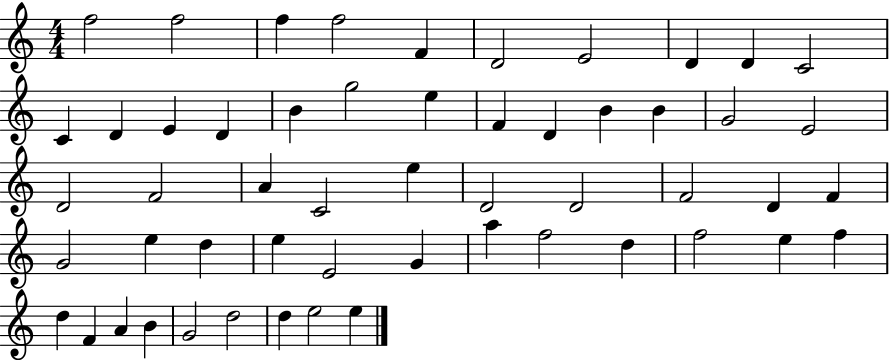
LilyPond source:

{
  \clef treble
  \numericTimeSignature
  \time 4/4
  \key c \major
  f''2 f''2 | f''4 f''2 f'4 | d'2 e'2 | d'4 d'4 c'2 | \break c'4 d'4 e'4 d'4 | b'4 g''2 e''4 | f'4 d'4 b'4 b'4 | g'2 e'2 | \break d'2 f'2 | a'4 c'2 e''4 | d'2 d'2 | f'2 d'4 f'4 | \break g'2 e''4 d''4 | e''4 e'2 g'4 | a''4 f''2 d''4 | f''2 e''4 f''4 | \break d''4 f'4 a'4 b'4 | g'2 d''2 | d''4 e''2 e''4 | \bar "|."
}